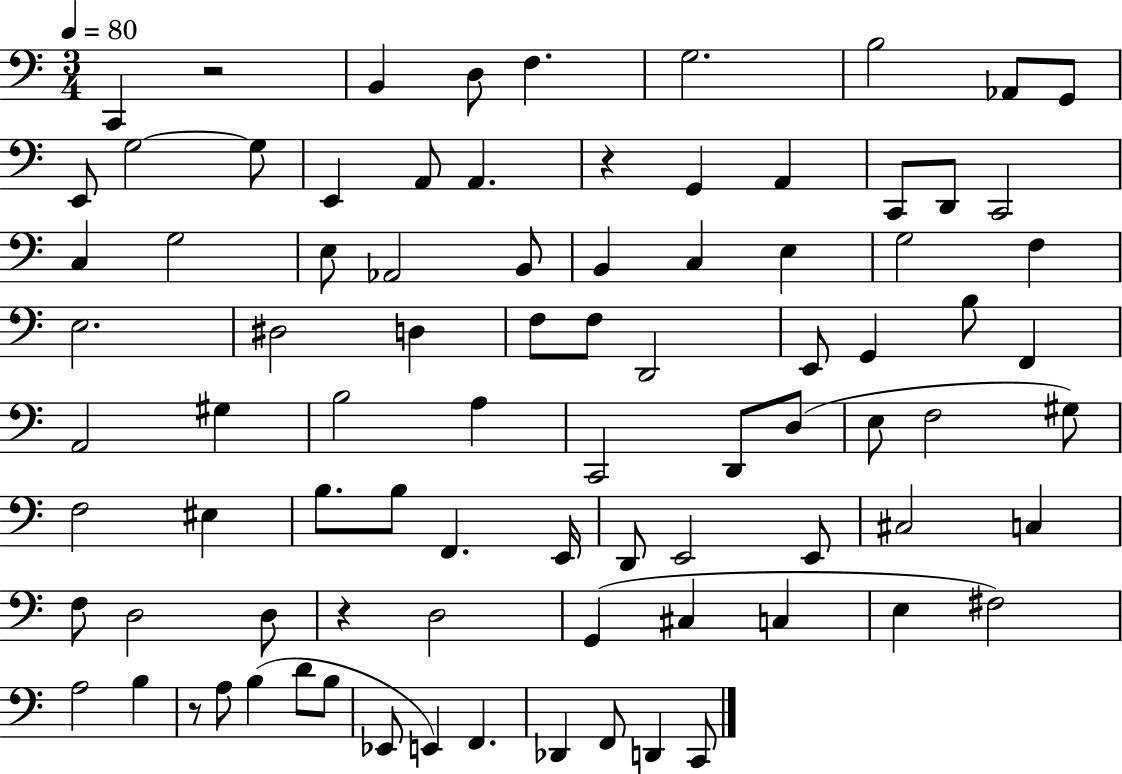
X:1
T:
M:3/4
L:1/8
Q:1/4=80
K:C clef=bass
C,,2 z4 | B,,2 D, F,3 | G,6 | B,4 _A,, G,, |
E,, G,4- G, | E,,2 A,, A,,3 | z2 G,,2 A,,2 | C,, D,, C,,4 |
C,2 G,4 | E, _A,,4 B,, | B,,2 C,2 E,2 | G,4 F,2 |
E,6 | ^D,4 =D,2 | F, F, D,,4 | E,, G,,2 B, F,,2 |
A,,4 ^G,2 | B,4 A,2 | C,,4 D,, (D, | E, F,4 ^G,) |
F,4 ^E,2 | B,3/2 B, F,,3 E,,/2 | D,, E,,4 E,, | ^C,4 =C,2 |
F, D,4 D, | z2 D,4 | (G,,2 ^C,2 =C,2 | E,2 ^F,4) |
A,4 B,2 | z A, (B,2 D B, | _E,, =E,,2) F,,3 | _D,,2 F,, =D,,2 C,, |]